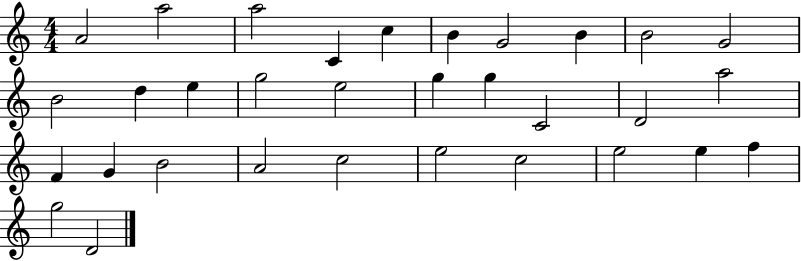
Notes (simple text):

A4/h A5/h A5/h C4/q C5/q B4/q G4/h B4/q B4/h G4/h B4/h D5/q E5/q G5/h E5/h G5/q G5/q C4/h D4/h A5/h F4/q G4/q B4/h A4/h C5/h E5/h C5/h E5/h E5/q F5/q G5/h D4/h